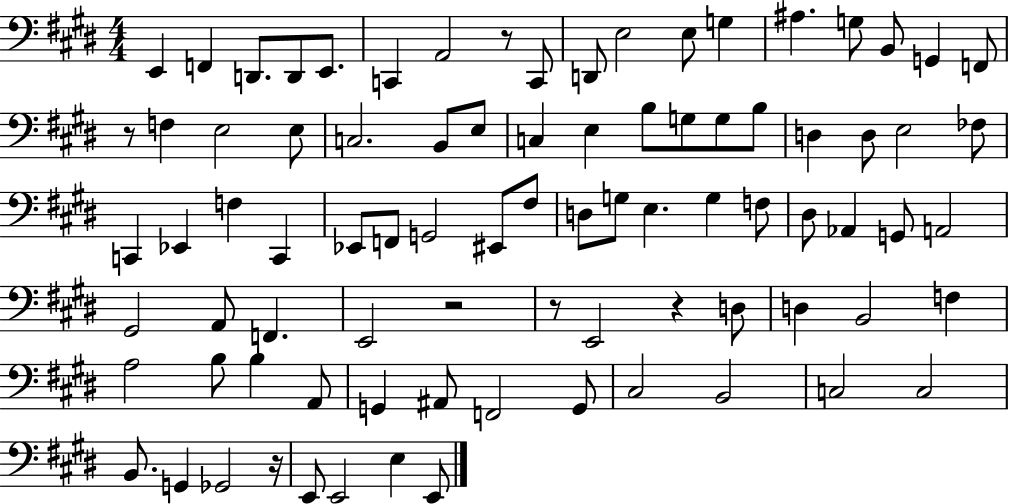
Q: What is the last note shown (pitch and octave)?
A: E2